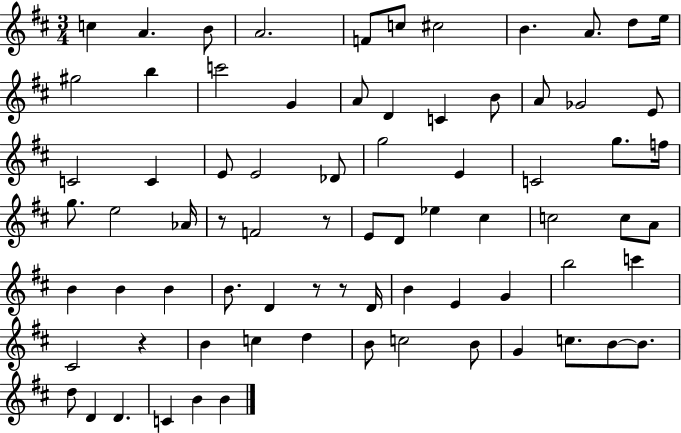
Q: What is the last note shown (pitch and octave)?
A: B4